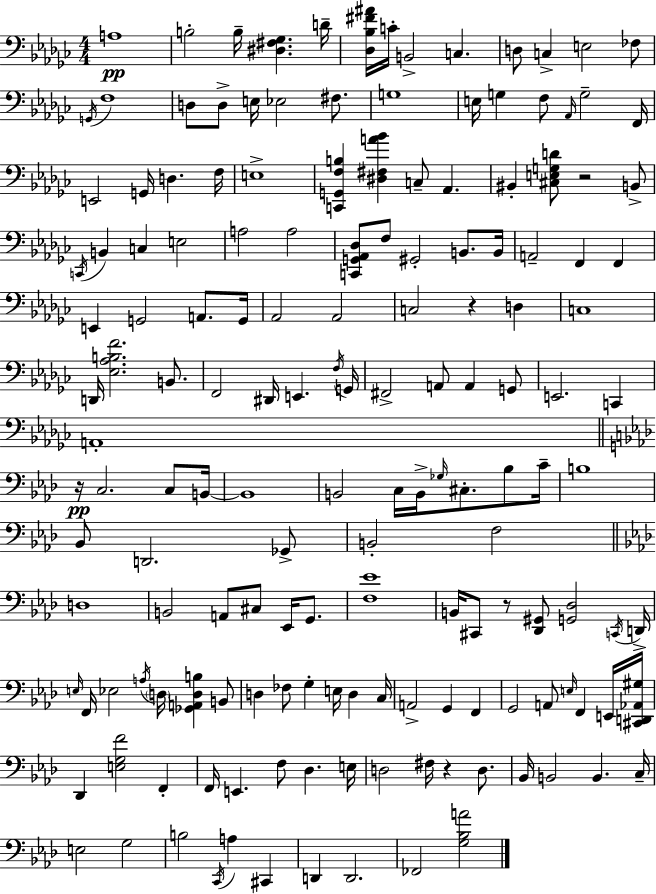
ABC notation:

X:1
T:
M:4/4
L:1/8
K:Ebm clef=bass
!pp!=A,8 | .=B,4 !tenuto!=B,/2 [^D,^F,G,]3 !tenuto!=D/2 | [D,B,^F^A]/2 .=C/2 !accent!=B,,4 =C,3 | =D, !accent!=C,2 =E,4 _F, |
{/=G,,/2} F,8 | =D, !accent!=D, =E,/2 _E,4 ^F,3/2 | =G,8 | =E,/2 =G,2 F, {A,,/2} !tenuto!=G,4 F,,/2 |
=E,,4 =G,,/2 =D,3 F,/2 | !accent!=E,8 | [=C,,=G,,F,=B,]2 [^D,^F,=A_B]2 !tenuto!=C, _A,,3 | .^B,,2 [^C,=E,=G,=D] z4 !accent!=B,, |
{/=C,,/2} =B,,2 =C,2 =E,4 | =A,4 =A,4 | [=C,,=G,,A,,D,] F, .^G,,4 =B,,3/2 =B,,/2 | !tenuto!=A,,4 F,,2 F,,2 |
=E,,2 =G,,4 =A,,3/2 =G,,/2 | A,,4 A,,4 | =C,4 z2 =D,2 | =C,8 |
=D,,/2 [E,A,=B,F]6 =B,,3/2 | F,,4 ^D,,/2 =E,,3 {/F,/2} =G,,/2 | !accent!^F,,4 =A,, =A,,2 =G,, | =E,,6 =C,,2 |
.=A,,8 ||
K:Ab clef=bass
!pp!z/2 C,6 C, =B,,/2- | =B,,8 | =B,,4 C,/2 !accent!=B,,/2 {_G,/2} .^C,3/2 _B, !tenuto!=C/2 | =B,8 |
B,, =D,,6 !accent!_G,, | .=B,,4 F,4 ||
K:Fm clef=bass
=D,8 | =B,,4 =A,, ^C, E,,/2 G,,3/2 | [F,E]8 | =B,,/2 ^C,, z [D,,^G,,] [=G,,D,]4 {/=C,,/2} !accent!=D,,/2 |
{=E,/2} F,,/2 _E,4 {/=A,/2} =D,/2 [_G,,=A,,=D,=B,]2 =B,, | =D,2 _F, .G,2 =E,/2 =D,2 C,/2 | !accent!=A,,4 G,,2 F,,2 | G,,4 =A,, {=E,/2} F,,2 =E,,/2 [^C,,=D,,_A,,^G,]/2 |
D,,2 [=E,G,F]4 .F,,2 | F,,/2 =E,,3 F, D,3 =E,/2 | =D,4 ^F,/2 z2 =D,3/2 | B,,/2 =B,,4 =B,,3 !tenuto!C,/2 |
=E,4 G,4 | =B,4 {/C,,/2} =A,2 ^C,,2 | =D,,2 =D,,6 | _F,,4 [G,B,=A]4 |]